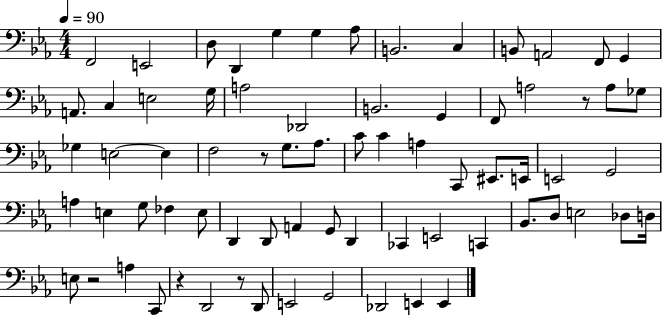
F2/h E2/h D3/e D2/q G3/q G3/q Ab3/e B2/h. C3/q B2/e A2/h F2/e G2/q A2/e. C3/q E3/h G3/s A3/h Db2/h B2/h. G2/q F2/e A3/h R/e A3/e Gb3/e Gb3/q E3/h E3/q F3/h R/e G3/e. Ab3/e. C4/e C4/q A3/q C2/e E#2/e. E2/s E2/h G2/h A3/q E3/q G3/e Fb3/q E3/e D2/q D2/e A2/q G2/e D2/q Cb2/q E2/h C2/q Bb2/e. D3/e E3/h Db3/e D3/s E3/e R/h A3/q C2/e R/q D2/h R/e D2/e E2/h G2/h Db2/h E2/q E2/q